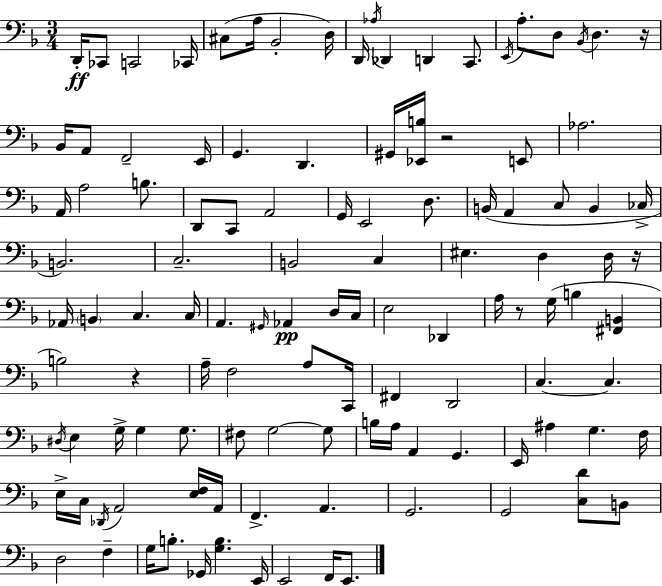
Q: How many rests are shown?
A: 5